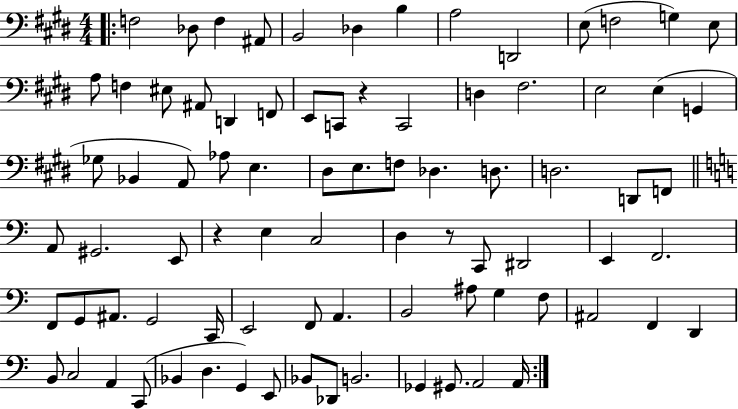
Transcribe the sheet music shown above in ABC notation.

X:1
T:
M:4/4
L:1/8
K:E clef=bass
|: =F,4 _D, =F,2 ^A,, | B,,4 _D,2 B,2 | A,4 =D,,4 | (E, =F,4 =G,2) E, |
A, =F,2 ^E, ^A,, =D,,2 =F,, | E,, =C,, z2 =C,,4 | =D,2 F,6 | E,4 (E,2 =G,,2 |
_G, _B,,2 A,,) _A, E,3 | D, E,3/2 =F, _D,3 =D,3/2 | =D,6 =D,, =F,, ||
K:Am clef=bass
A,, ^G,,6 E,, | z2 E,2 C,4 | D,2 z C,, ^D,,4 | E,,2 F,,6 |
F,, G,, ^A,,3/2 G,,4 C,,/2 | E,,4 F,, A,,3 | B,,4 ^A, G,2 F, | ^A,,4 F,,2 D,,2 |
B,, C,4 A,,2 (C,, | _B,,2 D,3 G,,2) E,, | _B,, _D,, =B,,6 | _G,,2 ^G,,3/2 A,,4 A,,/2 :|